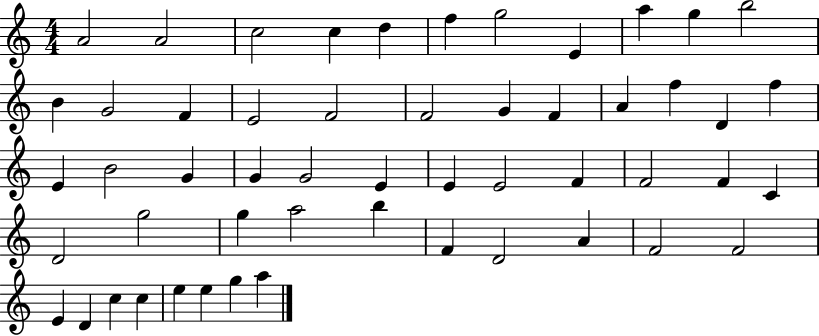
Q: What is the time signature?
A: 4/4